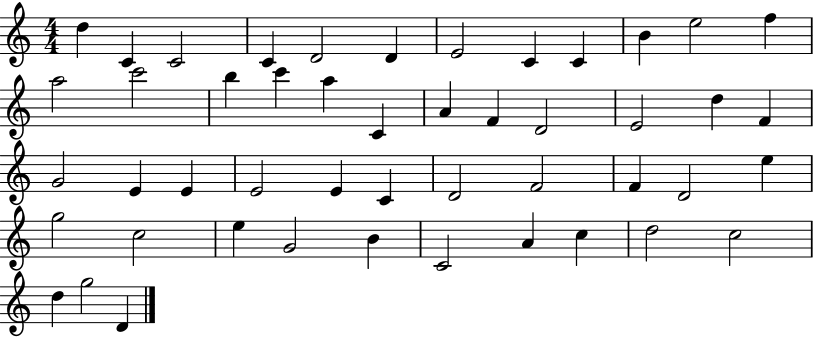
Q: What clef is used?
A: treble